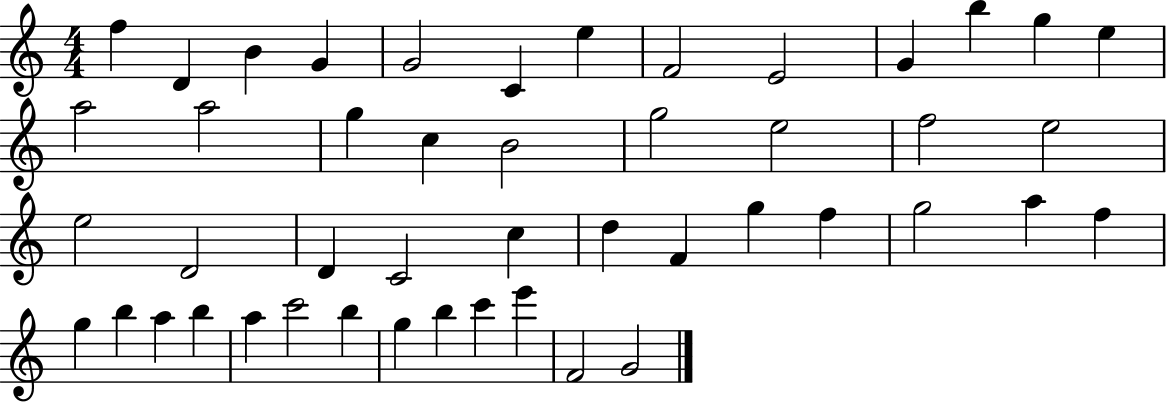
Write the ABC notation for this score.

X:1
T:
M:4/4
L:1/8
K:C
f2 D2 B2 G2 | G4 C2 e2 | F4 E4 | G2 b2 g2 e2 |
a4 a4 | g2 c2 B4 | g4 e4 | f4 e4 |
e4 D4 | D2 C4 c2 | d2 F2 g2 f2 | g4 a2 f2 |
g2 b2 a2 b2 | a2 c'4 b2 | g2 b2 c'2 e'2 | F4 G4 |]